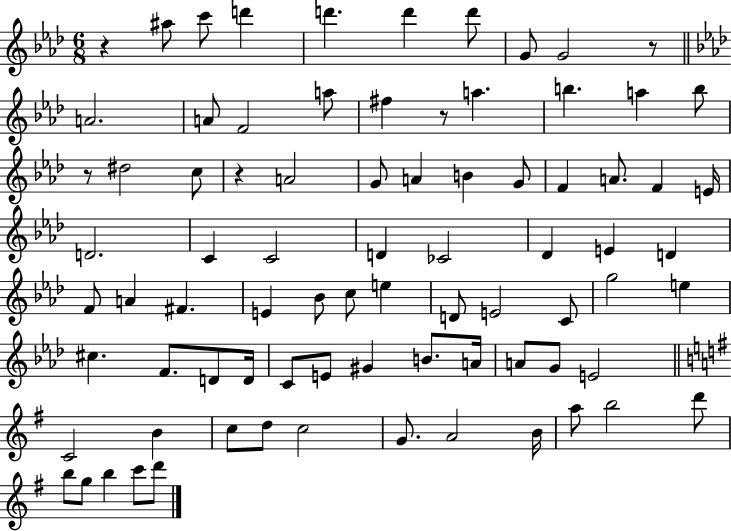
R/q A#5/e C6/e D6/q D6/q. D6/q D6/e G4/e G4/h R/e A4/h. A4/e F4/h A5/e F#5/q R/e A5/q. B5/q. A5/q B5/e R/e D#5/h C5/e R/q A4/h G4/e A4/q B4/q G4/e F4/q A4/e. F4/q E4/s D4/h. C4/q C4/h D4/q Cb4/h Db4/q E4/q D4/q F4/e A4/q F#4/q. E4/q Bb4/e C5/e E5/q D4/e E4/h C4/e G5/h E5/q C#5/q. F4/e. D4/e D4/s C4/e E4/e G#4/q B4/e. A4/s A4/e G4/e E4/h C4/h B4/q C5/e D5/e C5/h G4/e. A4/h B4/s A5/e B5/h D6/e B5/e G5/e B5/q C6/e D6/e